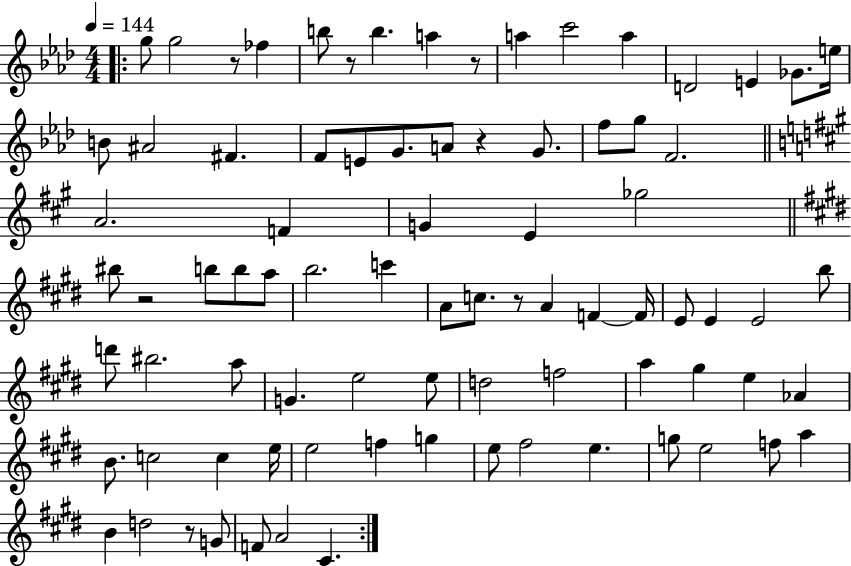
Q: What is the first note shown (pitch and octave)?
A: G5